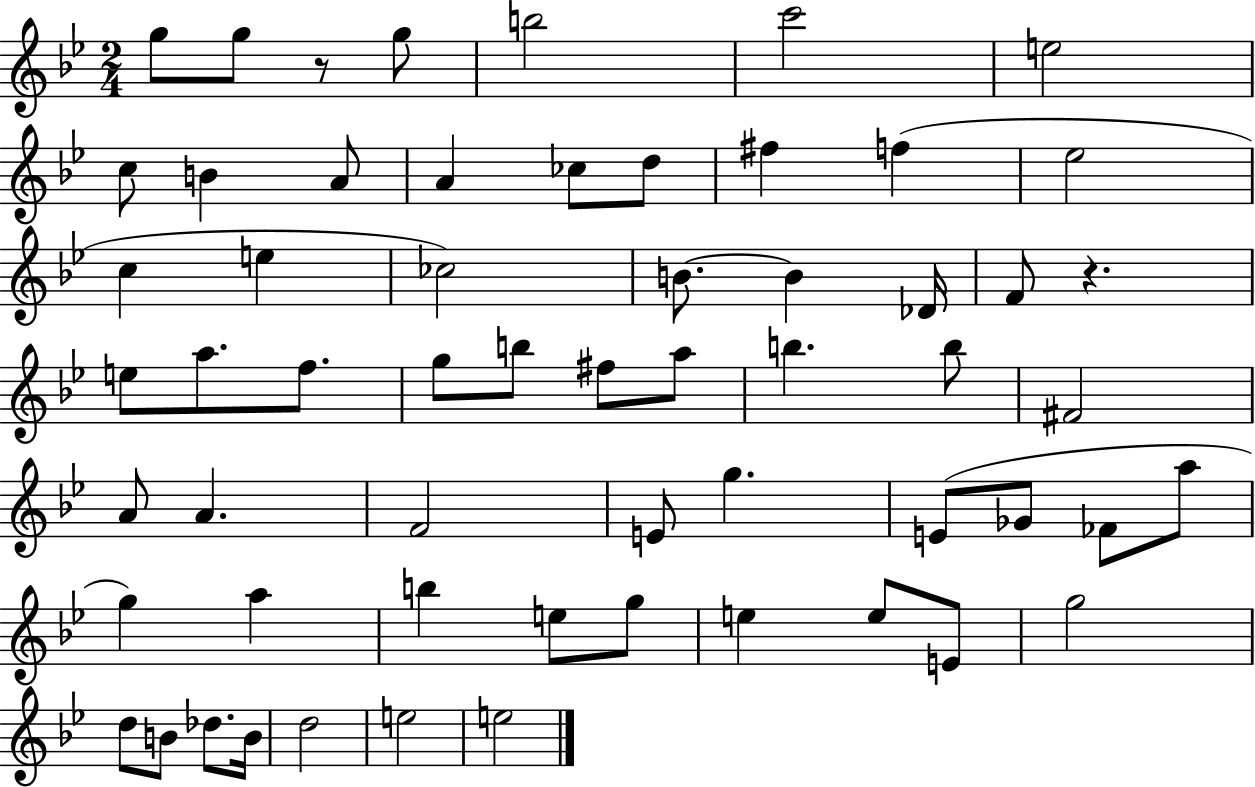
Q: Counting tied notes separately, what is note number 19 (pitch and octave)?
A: B4